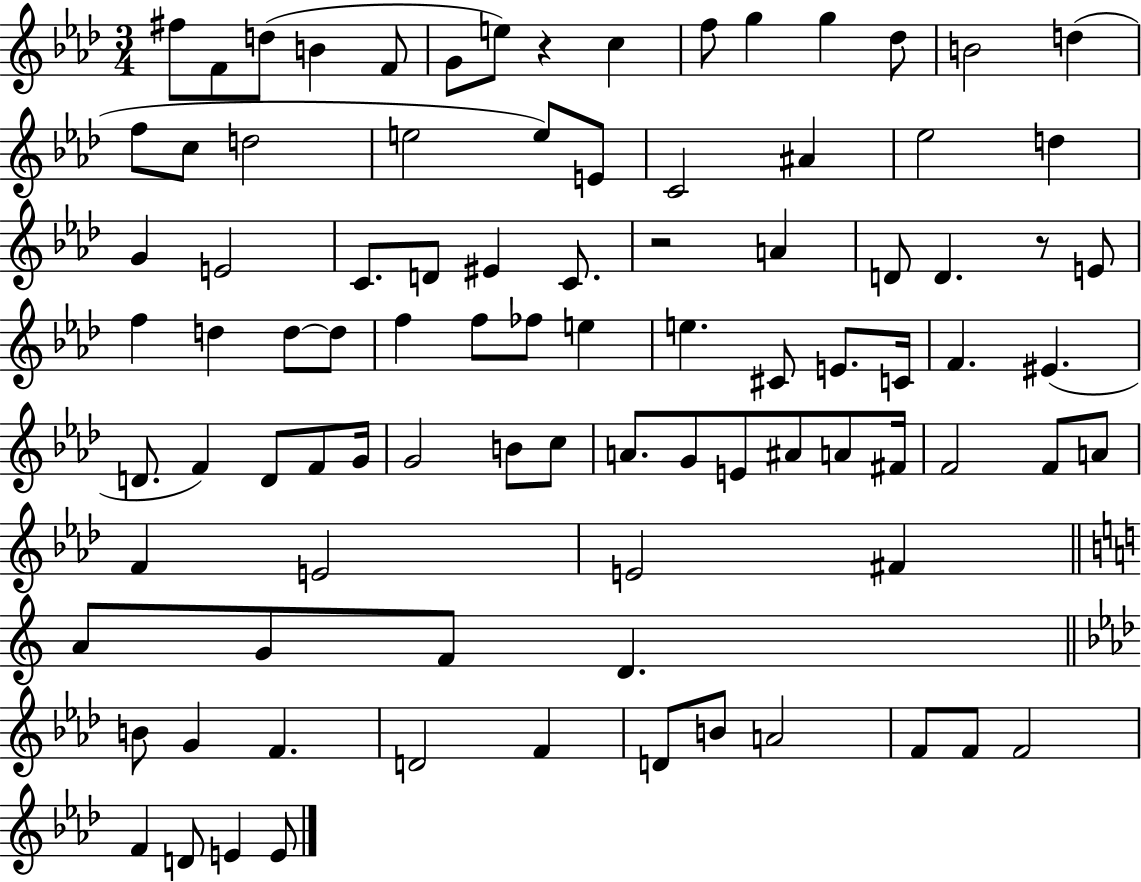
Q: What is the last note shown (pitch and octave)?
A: E4